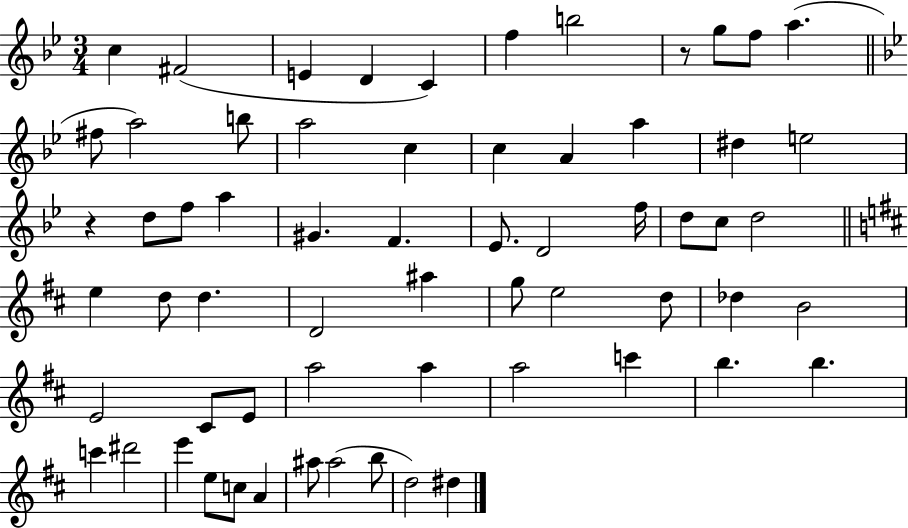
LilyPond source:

{
  \clef treble
  \numericTimeSignature
  \time 3/4
  \key bes \major
  c''4 fis'2( | e'4 d'4 c'4) | f''4 b''2 | r8 g''8 f''8 a''4.( | \break \bar "||" \break \key g \minor fis''8 a''2) b''8 | a''2 c''4 | c''4 a'4 a''4 | dis''4 e''2 | \break r4 d''8 f''8 a''4 | gis'4. f'4. | ees'8. d'2 f''16 | d''8 c''8 d''2 | \break \bar "||" \break \key d \major e''4 d''8 d''4. | d'2 ais''4 | g''8 e''2 d''8 | des''4 b'2 | \break e'2 cis'8 e'8 | a''2 a''4 | a''2 c'''4 | b''4. b''4. | \break c'''4 dis'''2 | e'''4 e''8 c''8 a'4 | ais''8 ais''2( b''8 | d''2) dis''4 | \break \bar "|."
}